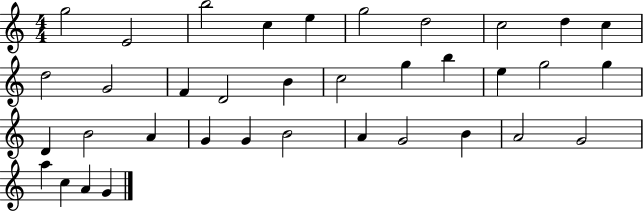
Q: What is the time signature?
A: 4/4